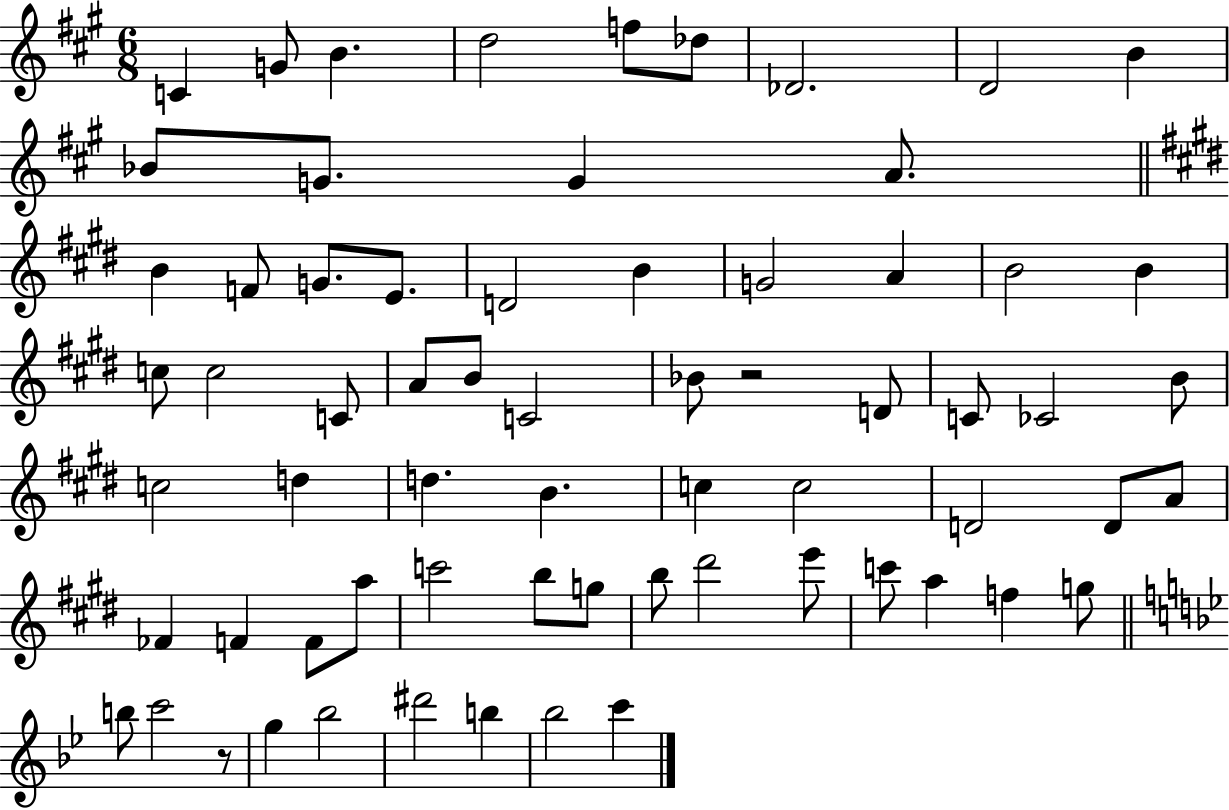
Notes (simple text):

C4/q G4/e B4/q. D5/h F5/e Db5/e Db4/h. D4/h B4/q Bb4/e G4/e. G4/q A4/e. B4/q F4/e G4/e. E4/e. D4/h B4/q G4/h A4/q B4/h B4/q C5/e C5/h C4/e A4/e B4/e C4/h Bb4/e R/h D4/e C4/e Cb4/h B4/e C5/h D5/q D5/q. B4/q. C5/q C5/h D4/h D4/e A4/e Fb4/q F4/q F4/e A5/e C6/h B5/e G5/e B5/e D#6/h E6/e C6/e A5/q F5/q G5/e B5/e C6/h R/e G5/q Bb5/h D#6/h B5/q Bb5/h C6/q